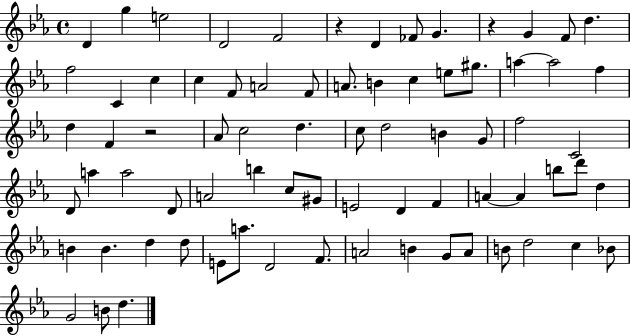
{
  \clef treble
  \time 4/4
  \defaultTimeSignature
  \key ees \major
  d'4 g''4 e''2 | d'2 f'2 | r4 d'4 fes'8 g'4. | r4 g'4 f'8 d''4. | \break f''2 c'4 c''4 | c''4 f'8 a'2 f'8 | a'8. b'4 c''4 e''8 gis''8. | a''4~ a''2 f''4 | \break d''4 f'4 r2 | aes'8 c''2 d''4. | c''8 d''2 b'4 g'8 | f''2 c'2 | \break d'8 a''4 a''2 d'8 | a'2 b''4 c''8 gis'8 | e'2 d'4 f'4 | a'4~ a'4 b''8 d'''8 d''4 | \break b'4 b'4. d''4 d''8 | e'8 a''8. d'2 f'8. | a'2 b'4 g'8 a'8 | b'8 d''2 c''4 bes'8 | \break g'2 b'8 d''4. | \bar "|."
}